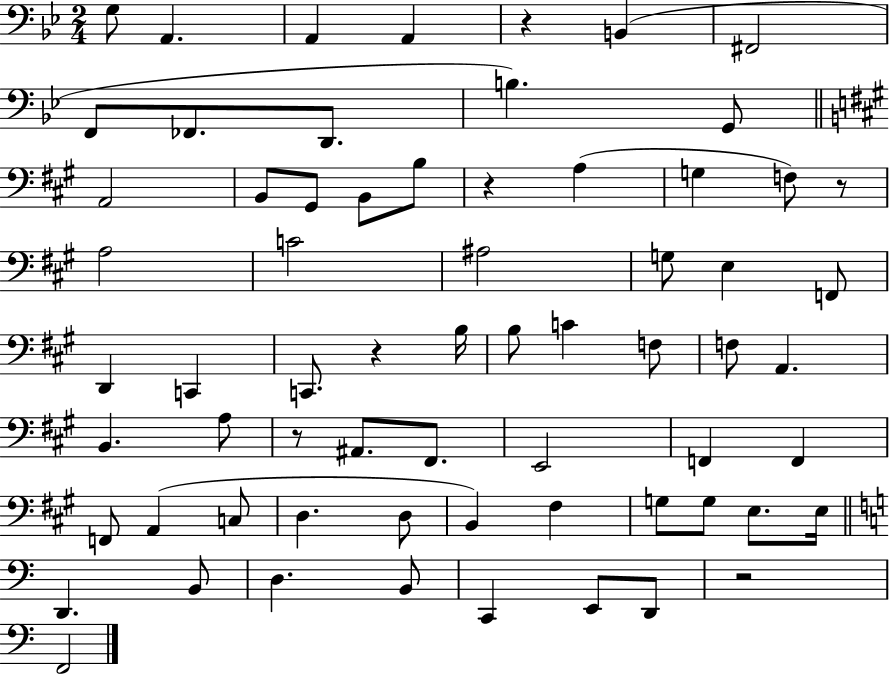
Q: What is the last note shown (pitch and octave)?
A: F2